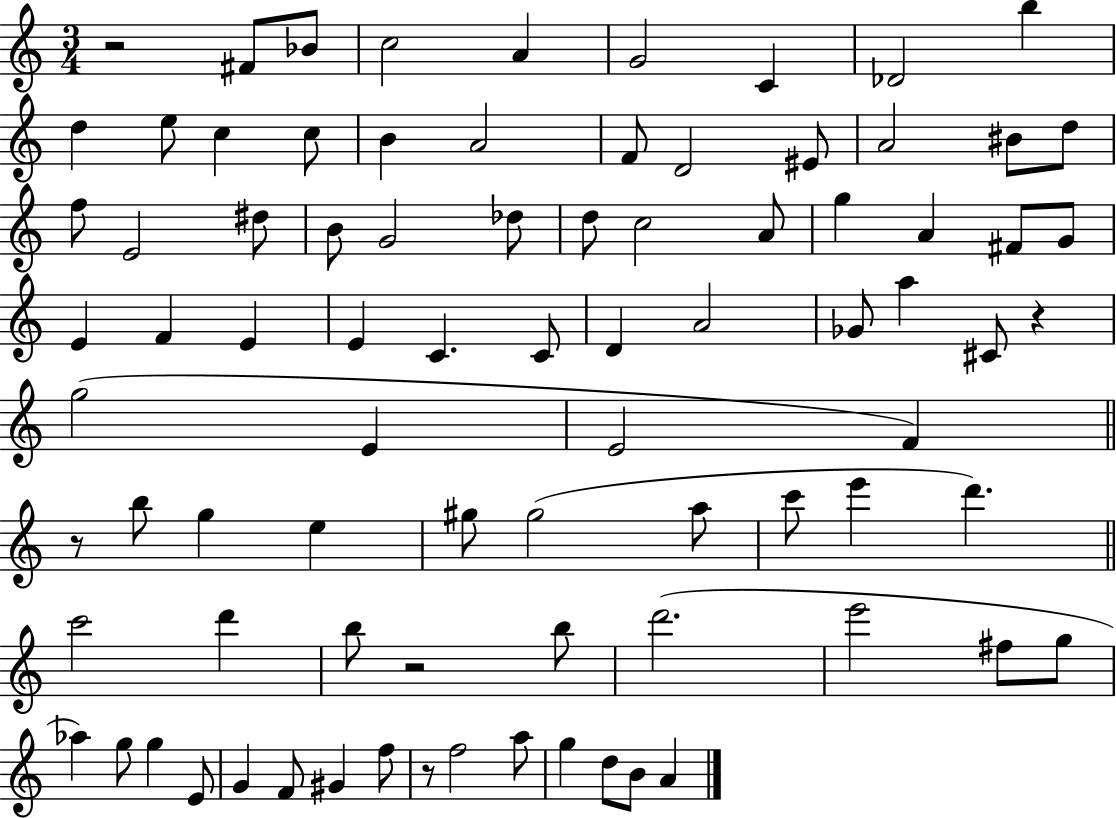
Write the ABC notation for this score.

X:1
T:
M:3/4
L:1/8
K:C
z4 ^F _B | c4 A2 | G4 C2 | _D4 b2 |
d2 e c2 c | B2 A4 | F D4 ^E | A4 ^B d |
f E4 ^d | B G4 _d | d c4 A | g2 A2 ^F G |
E2 F2 E2 | E2 C3 C | D2 A4 | _G a2 ^C z2 |
(g4 E2 | E4 F2) ||
K:C
z b g2 e2 | ^g (^g4 a | c' e'2 d'3) ||
K:C
c'4 d'2 | b z4 b | (d'6 | e'4 ^f g |
_a2) g g2 E | G2 F ^G2 f | z f4 a | g2 d B A2 |]